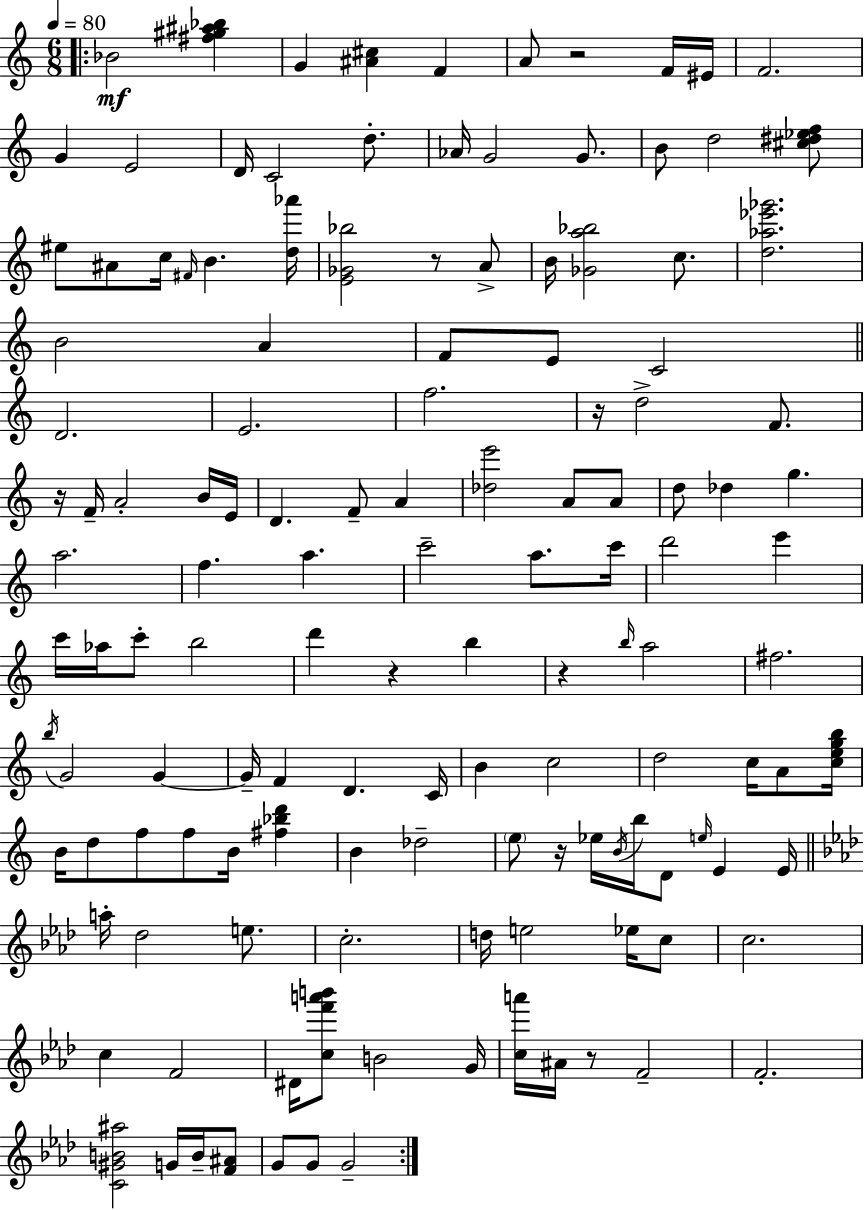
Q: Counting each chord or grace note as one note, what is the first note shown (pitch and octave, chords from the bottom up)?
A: Bb4